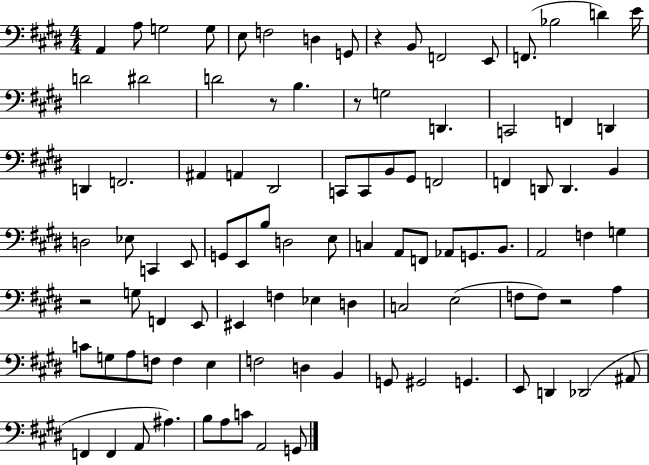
{
  \clef bass
  \numericTimeSignature
  \time 4/4
  \key e \major
  a,4 a8 g2 g8 | e8 f2 d4 g,8 | r4 b,8 f,2 e,8 | f,8.( bes2 d'4) e'16 | \break d'2 dis'2 | d'2 r8 b4. | r8 g2 d,4. | c,2 f,4 d,4 | \break d,4 f,2. | ais,4 a,4 dis,2 | c,8 c,8 b,8 gis,8 f,2 | f,4 d,8 d,4. b,4 | \break d2 ees8 c,4 e,8 | g,8 e,8 b8 d2 e8 | c4 a,8 f,8 aes,8 g,8. b,8. | a,2 f4 g4 | \break r2 g8 f,4 e,8 | eis,4 f4 ees4 d4 | c2 e2( | f8 f8) r2 a4 | \break c'8 g8 a8 f8 f4 e4 | f2 d4 b,4 | g,8 gis,2 g,4. | e,8 d,4 des,2( ais,8 | \break f,4 f,4 a,8 ais4.) | b8 a8 c'8 a,2 g,8 | \bar "|."
}